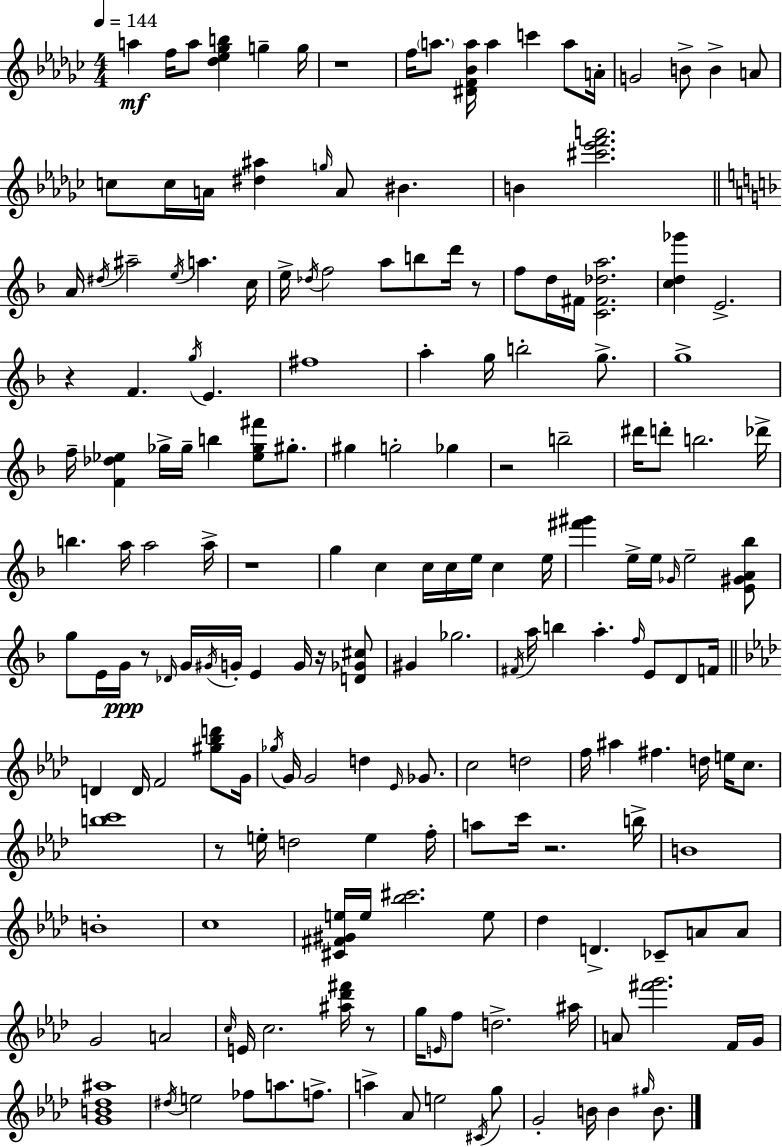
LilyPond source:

{
  \clef treble
  \numericTimeSignature
  \time 4/4
  \key ees \minor
  \tempo 4 = 144
  a''4\mf f''16 a''8 <des'' ees'' ges'' b''>4 g''4-- g''16 | r1 | f''16 \parenthesize a''8. <dis' f' bes' a''>16 a''4 c'''4 a''8 a'16-. | g'2 b'8-> b'4-> a'8 | \break c''8 c''16 a'16 <dis'' ais''>4 \grace { g''16 } a'8 bis'4. | b'4 <cis''' ees''' f''' a'''>2. | \bar "||" \break \key f \major a'16 \acciaccatura { dis''16 } ais''2-- \acciaccatura { e''16 } a''4. c''16 | e''16-> \acciaccatura { des''16 } f''2 a''8 b''8 d'''16 r8 | f''8 d''16 fis'16 <c' fis' des'' a''>2. | <c'' d'' ges'''>4 e'2.-> | \break r4 f'4. \acciaccatura { g''16 } e'4. | fis''1 | a''4-. g''16 b''2-. g''8.-> | g''1-> | \break f''16-- <f' des'' ees''>4 ges''16-> ges''16-- b''4 <ees'' ges'' fis'''>8 gis''8.-. | gis''4 g''2-. ges''4 | r2 b''2-- | dis'''16 d'''8-. b''2. des'''16-> | \break b''4. a''16 a''2 a''16-> | r1 | g''4 c''4 c''16 c''16 e''16 c''4 e''16 | <fis''' gis'''>4 e''16-> e''16 \grace { ges'16 } e''2-- <e' gis' a' bes''>8 | \break g''8 e'16 g'16\ppp r8 \grace { des'16 } g'16 \acciaccatura { gis'16 } g'16-. e'4 g'16 r16 <d' ges' cis''>8 | gis'4 ges''2. | \acciaccatura { fis'16 } a''16 b''4 a''4.-. \grace { f''16 } e'8 d'8 f'16 | \bar "||" \break \key aes \major d'4 d'16 f'2 <gis'' bes'' d'''>8 g'16 | \acciaccatura { ges''16 } g'16 g'2 d''4 \grace { ees'16 } ges'8. | c''2 d''2 | f''16 ais''4 fis''4. d''16 e''16 c''8. | \break <b'' c'''>1 | r8 e''16-. d''2 e''4 f''16-. | a''8 c'''16 r2. b''16-> | b'1 | \break b'1-. | c''1 | <cis' fis' gis' e''>16 e''16 <bes'' cis'''>2. e''8 | des''4 d'4.-> ces'8-- a'8 a'8 | \break g'2 a'2 | \grace { c''16 } e'16 c''2. <ais'' des''' fis'''>16 r8 | g''16 \grace { e'16 } f''8 d''2.-> ais''16 | a'8 <fis''' g'''>2. f'16 g'16 | \break <g' b' des'' ais''>1 | \acciaccatura { dis''16 } e''2 fes''8 a''8. f''8.-> | a''4-> aes'8 e''2 \acciaccatura { cis'16 } g''8 | g'2-. b'16 b'4 \grace { gis''16 } b'8. | \break \bar "|."
}